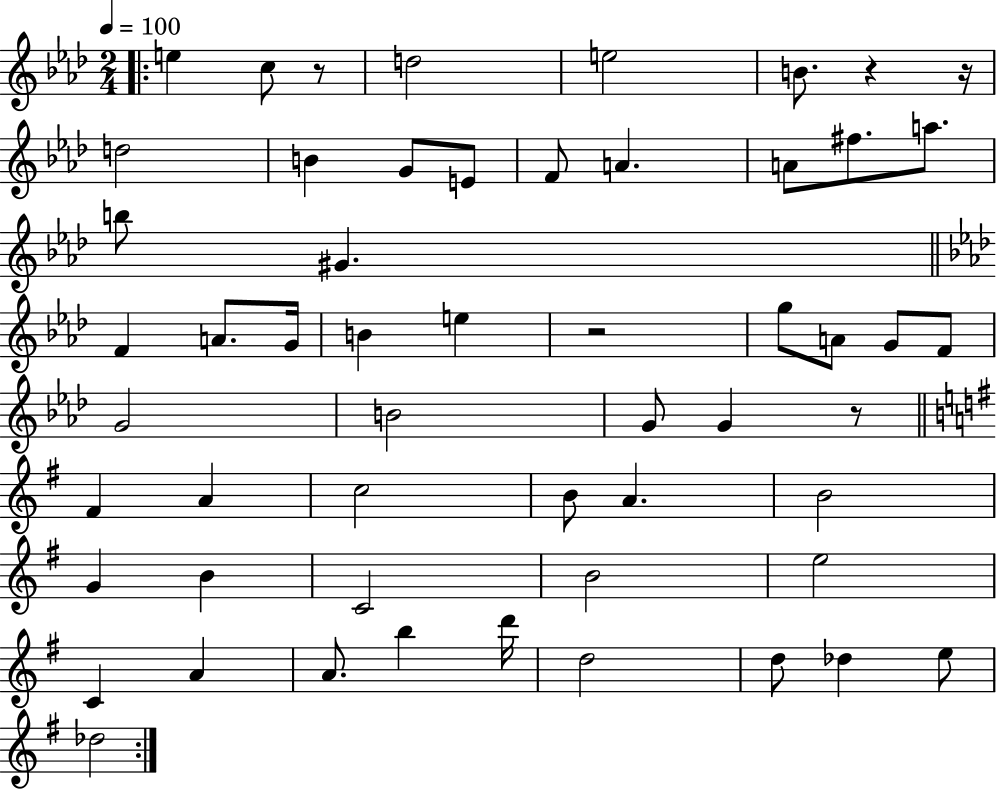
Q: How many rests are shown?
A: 5